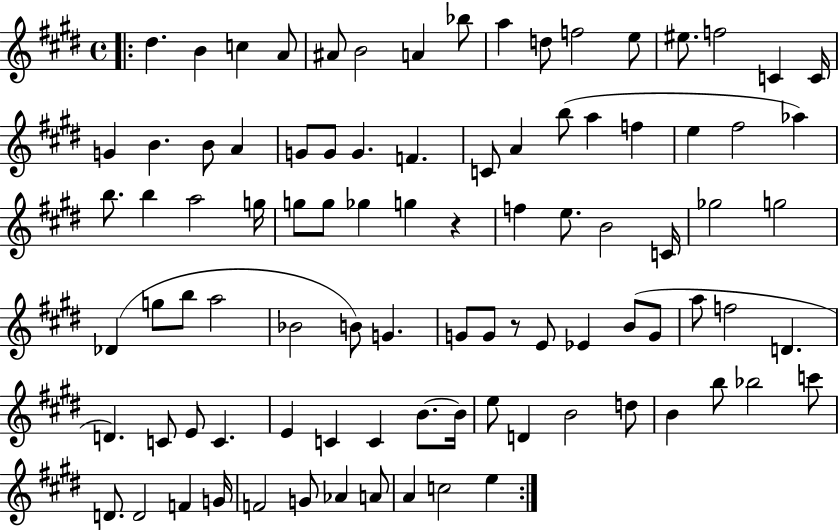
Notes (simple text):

D#5/q. B4/q C5/q A4/e A#4/e B4/h A4/q Bb5/e A5/q D5/e F5/h E5/e E#5/e. F5/h C4/q C4/s G4/q B4/q. B4/e A4/q G4/e G4/e G4/q. F4/q. C4/e A4/q B5/e A5/q F5/q E5/q F#5/h Ab5/q B5/e. B5/q A5/h G5/s G5/e G5/e Gb5/q G5/q R/q F5/q E5/e. B4/h C4/s Gb5/h G5/h Db4/q G5/e B5/e A5/h Bb4/h B4/e G4/q. G4/e G4/e R/e E4/e Eb4/q B4/e G4/e A5/e F5/h D4/q. D4/q. C4/e E4/e C4/q. E4/q C4/q C4/q B4/e. B4/s E5/e D4/q B4/h D5/e B4/q B5/e Bb5/h C6/e D4/e. D4/h F4/q G4/s F4/h G4/e Ab4/q A4/e A4/q C5/h E5/q